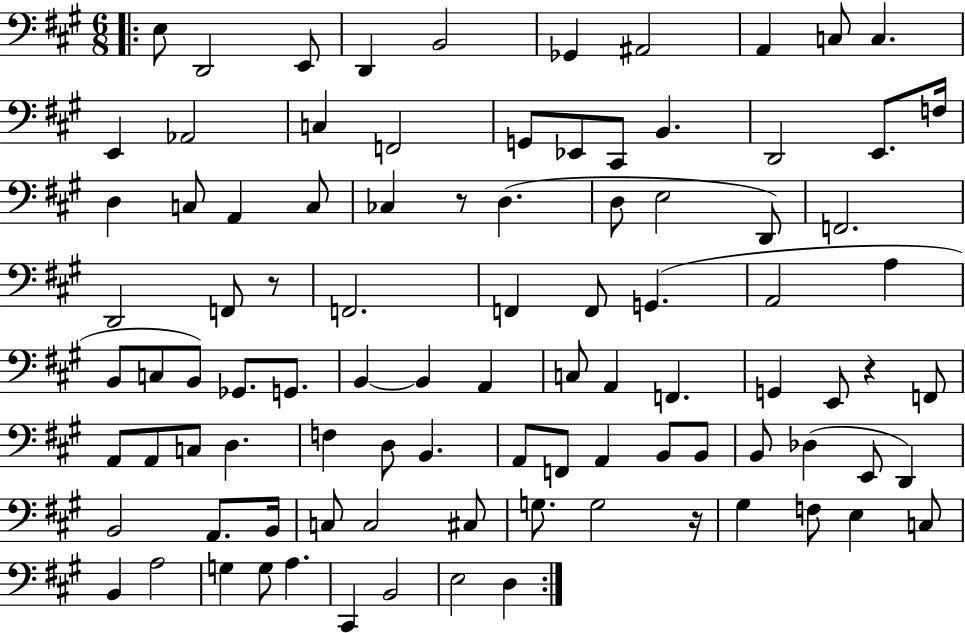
E3/e D2/h E2/e D2/q B2/h Gb2/q A#2/h A2/q C3/e C3/q. E2/q Ab2/h C3/q F2/h G2/e Eb2/e C#2/e B2/q. D2/h E2/e. F3/s D3/q C3/e A2/q C3/e Cb3/q R/e D3/q. D3/e E3/h D2/e F2/h. D2/h F2/e R/e F2/h. F2/q F2/e G2/q. A2/h A3/q B2/e C3/e B2/e Gb2/e. G2/e. B2/q B2/q A2/q C3/e A2/q F2/q. G2/q E2/e R/q F2/e A2/e A2/e C3/e D3/q. F3/q D3/e B2/q. A2/e F2/e A2/q B2/e B2/e B2/e Db3/q E2/e D2/q B2/h A2/e. B2/s C3/e C3/h C#3/e G3/e. G3/h R/s G#3/q F3/e E3/q C3/e B2/q A3/h G3/q G3/e A3/q. C#2/q B2/h E3/h D3/q